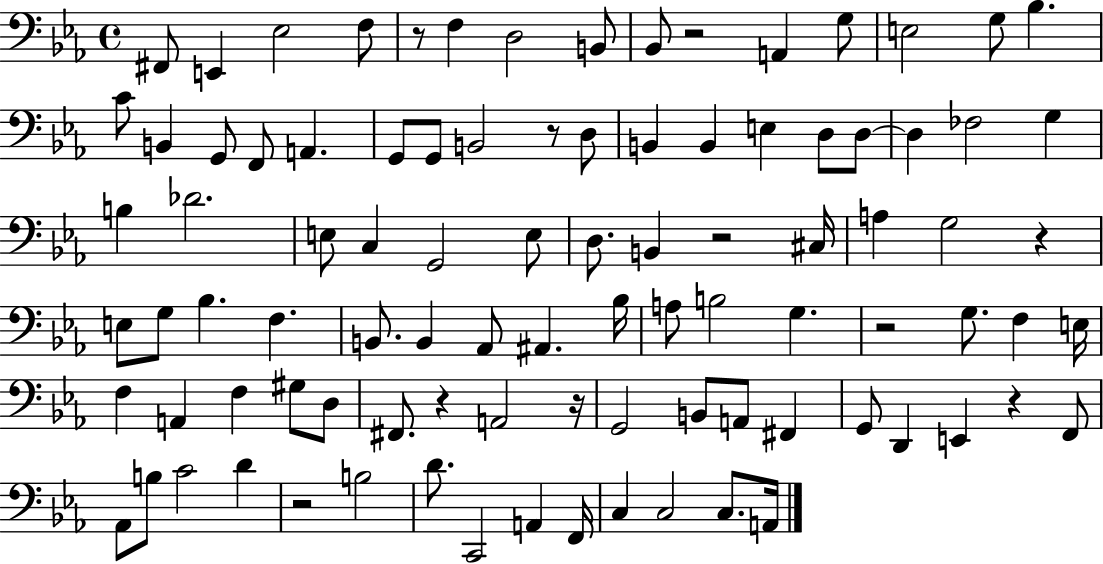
X:1
T:
M:C
L:1/8
K:Eb clef=bass
^F,, =E,,2 _E,4 =F, | z F,2 D,4 =B,, | B,, z4 =A,,2 G, | =E,4 G, B,3 |
C =B,,2 G,, F,, =A,,3 | G,, G,, =B,,4 z D, | =B,,2 =B,,2 =E,2 D, D,- | D,2 _F,4 G,2 |
=B,2 _D6 | =E, C,2 G,,4 =E, | D,3/2 =B,,2 z4 ^C,/2 | =A,2 G,4 z2 |
=E, G, B,3 F,3 | =B,,3/2 =B,,2 A,, ^A,,3 _B,/2 | =A, =B,4 G,3 | z4 G,3/2 F,2 =E,/2 |
F,2 =A,,2 F,2 ^G, D, | ^F,,3/2 z2 =A,,4 z/2 | G,,4 =B,, =A,, ^F,,2 | G,, D,,2 =E,,2 z2 F,, |
A,, =B, C4 D2 | z4 =B,4 | D3/2 C,,4 =A,,2 F,,/2 | C,2 C,4 C,3/2 =A,,/2 |]